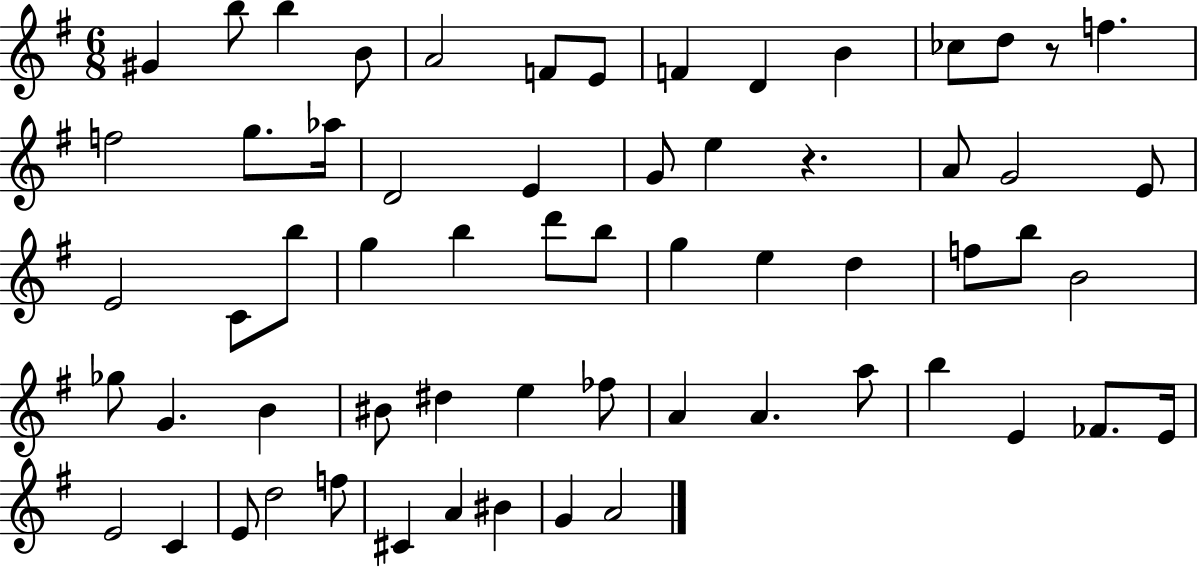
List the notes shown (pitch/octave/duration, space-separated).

G#4/q B5/e B5/q B4/e A4/h F4/e E4/e F4/q D4/q B4/q Cb5/e D5/e R/e F5/q. F5/h G5/e. Ab5/s D4/h E4/q G4/e E5/q R/q. A4/e G4/h E4/e E4/h C4/e B5/e G5/q B5/q D6/e B5/e G5/q E5/q D5/q F5/e B5/e B4/h Gb5/e G4/q. B4/q B#4/e D#5/q E5/q Fb5/e A4/q A4/q. A5/e B5/q E4/q Fb4/e. E4/s E4/h C4/q E4/e D5/h F5/e C#4/q A4/q B#4/q G4/q A4/h